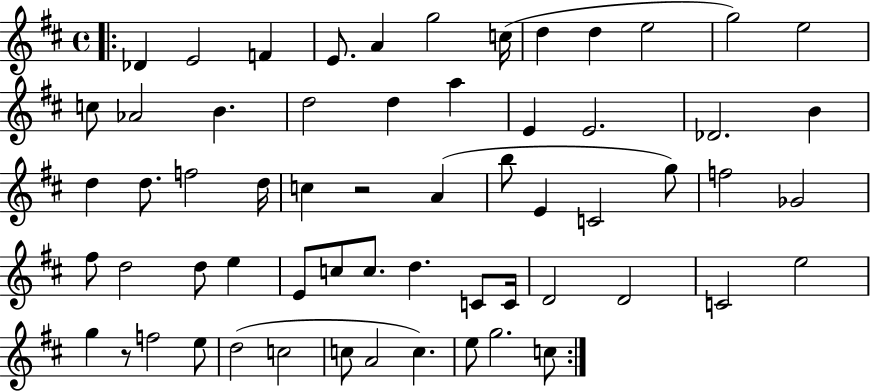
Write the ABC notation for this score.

X:1
T:
M:C
L:1/8
K:D
|: _D2 E4 =F2 | E3/2 A2 g4 (=c/2 | d2 d2 e4 | g4) e4 |
=c _A4 B3 | d4 d2 a2 | E2 E6 | _D6 B2 |
d2 d3/2 =f4 d/2 | =c2 z4 (A2 | b E2 =C4 g) | =f4 _G4 |
f d4 d e2 | E =c =c3/2 d3 =C =C/2 | D4 D4 | =C4 e4 |
g2 z =f4 e | (d4 =c4 | =c A4 =c3) | e g6 =c :|